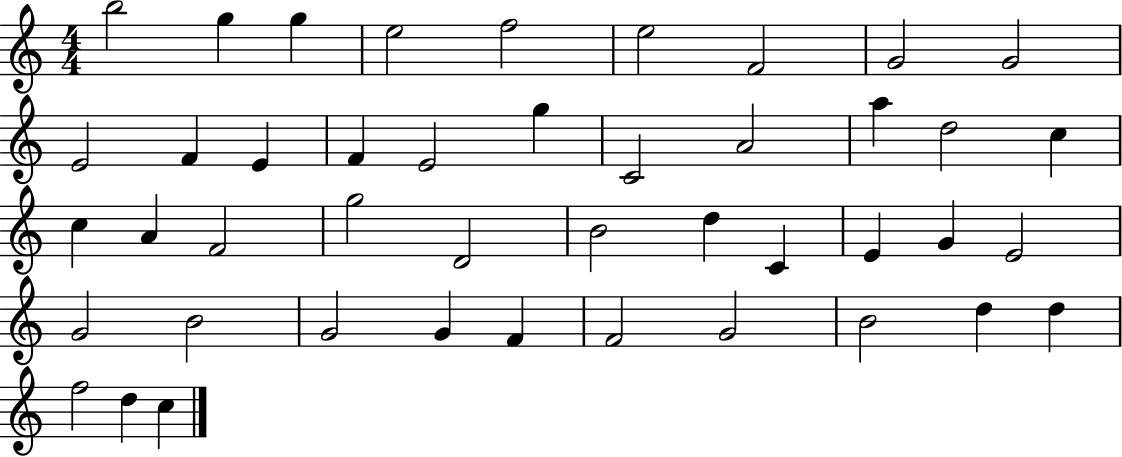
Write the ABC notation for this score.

X:1
T:
M:4/4
L:1/8
K:C
b4 g2 g2 | e4 f4 | e4 F4 | G4 G4 |
E4 F2 E2 | F2 E4 g2 | C4 A4 | a2 d4 c2 |
c2 A2 F4 | g4 D4 | B4 d2 C2 | E2 G2 E4 |
G4 B4 | G4 G2 F2 | F4 G4 | B4 d2 d2 |
f4 d2 c2 |]